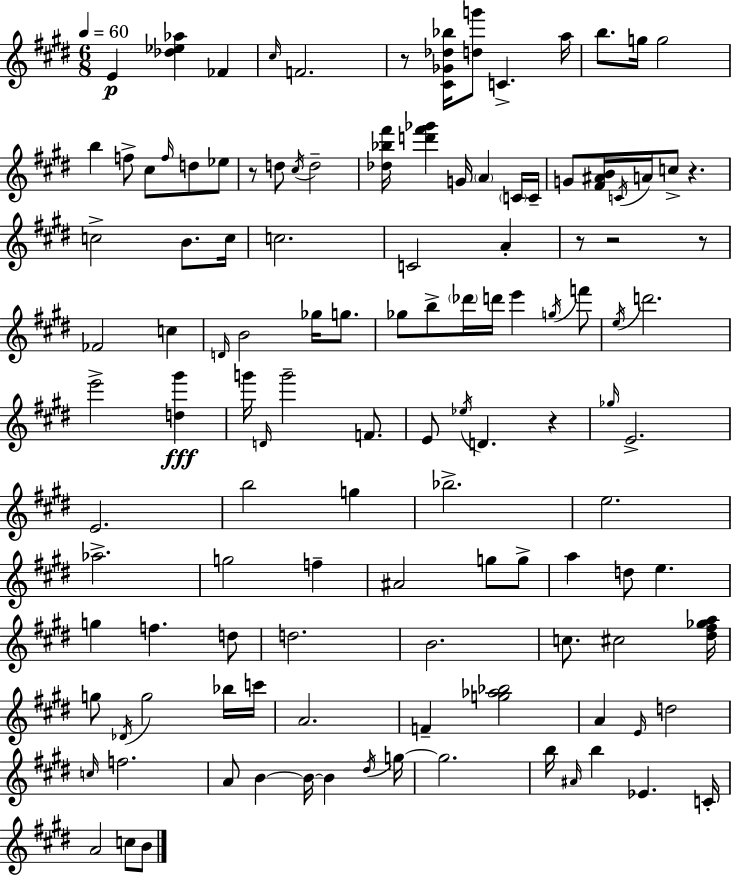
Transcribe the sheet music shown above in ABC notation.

X:1
T:
M:6/8
L:1/8
Q:1/4=60
K:E
!p!E2 [_d_e_a]2 _F2 | {c/2} =F6 | z [C_G_d_b]/2 [=d=g'] !accent!=C3 a/2 | b3/2 =g/2 =g4 |
b2 !accent!=f c {=f/2} =d _e | z =d {/c/2} !tenuto!=d4 | [_d_bf']/2 [=d'f'_g']2 =G/2 A2 =C/2 !tenuto!=C/2 | =G [F^AB]/2 {/=C/2} =A/2 !accent!=c z3 |
!accent!=c4 B3/2 =c/2 | =c6 | =C4 .A2 | z z4 z |
_F4 =c2 | {=D/2} B4 _g/2 =g3/2 | _g !accent!b _d'/2 =d'/2 e'2 {/=g/2} =f' | {/e/2} =d'6 |
!accent!e'4 !fff![=dg']2 | =g'/2 {=D/2} !tenuto!=g'4 =F3/2 | E {/_e/2} =D3 z2 | {_g/2} !accent!E6 |
E6 | b4 =g2 | !accent!_b6 | e6 |
!accent!_a6 | =g4 !tenuto!=f2 | ^A4 =g !accent!=g | a2 =d e3 |
=g2 =f3 =d | =d6 | B6 | =c3/2 ^c4 [df_ga]/2 |
=g {/_D/2} =g4 _b/2 =c'/2 | A6 | !tenuto!=F2 [=g_a_b]4 | A2 {E/2} =d4 |
{=c/2} =f6 | A B2- B/2- B2 {/d/2} =g/2- | =g6 | b/2 {^A/2} b2 _E3 .=C/2 |
A4 =c B |]